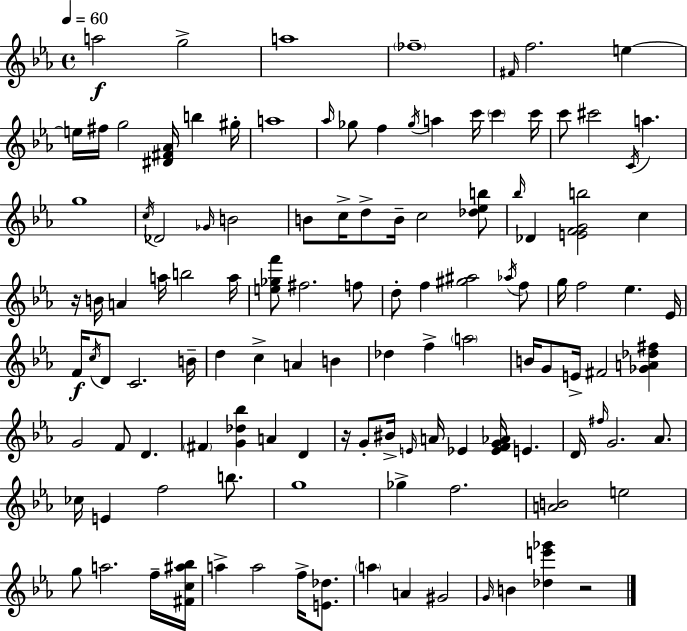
A5/h G5/h A5/w Fb5/w {F#4/s} F5/h. E5/q E5/s F#5/s G5/h [D#4,F#4,Ab4]/s B5/q G#5/s A5/w {Ab5/s} Gb5/e F5/q {Gb5/s} A5/q C6/s C6/q C6/s C6/e C#6/h {C4/s} A5/q. G5/w {C5/s} Db4/h {Gb4/s} B4/h B4/e C5/s D5/e B4/s C5/h [Db5,Eb5,B5]/e {Bb5/s} Db4/q [E4,F4,G4,B5]/h C5/q R/s B4/s A4/q A5/s B5/h A5/s [E5,Gb5,F6]/e F#5/h. F5/e D5/e F5/q [G#5,A#5]/h {Ab5/s} F5/e G5/s F5/h Eb5/q. Eb4/s F4/s {C5/s} D4/e C4/h. B4/s D5/q C5/q A4/q B4/q Db5/q F5/q A5/h B4/s G4/e E4/s F#4/h [Gb4,A4,Db5,F#5]/q G4/h F4/e D4/q. F#4/q [G4,Db5,Bb5]/q A4/q D4/q R/s G4/e B#4/s {E4/s} A4/s Eb4/q [Eb4,F4,G4,Ab4]/s E4/q. D4/s {F#5/s} G4/h. Ab4/e. Cb5/s E4/q F5/h B5/e. G5/w Gb5/q F5/h. [A4,B4]/h E5/h G5/e A5/h. F5/s [F#4,C5,A#5,Bb5]/s A5/q A5/h F5/s [E4,Db5]/e. A5/q A4/q G#4/h {G4/s} B4/q [Db5,E6,Gb6]/q R/h